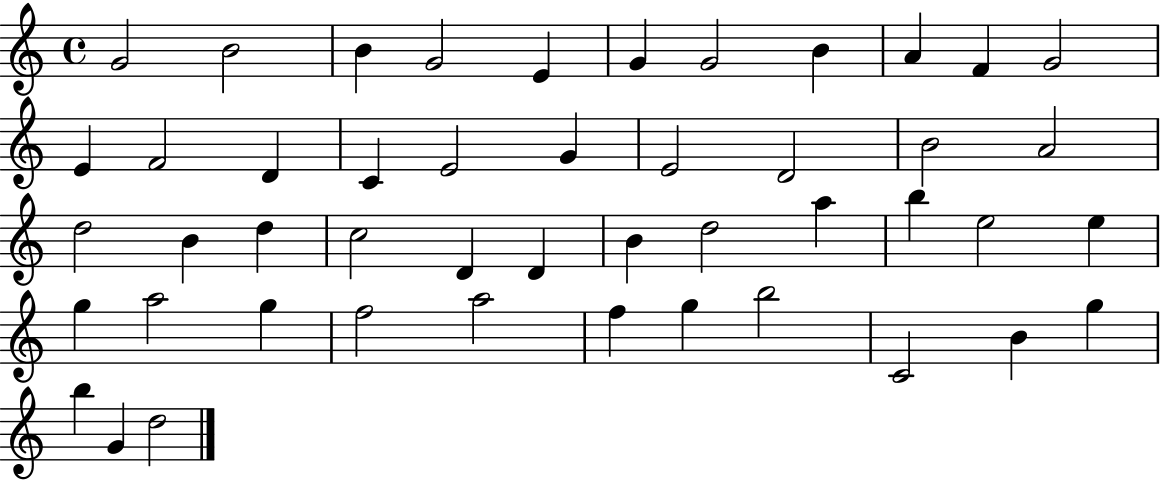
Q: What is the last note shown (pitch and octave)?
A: D5